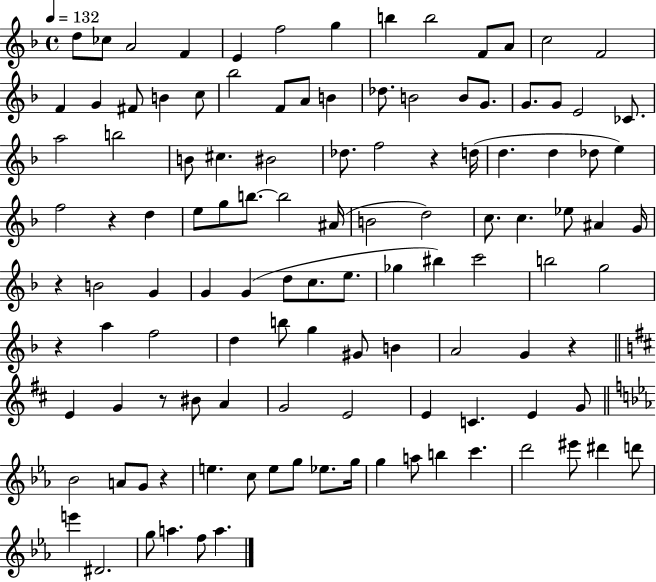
{
  \clef treble
  \time 4/4
  \defaultTimeSignature
  \key f \major
  \tempo 4 = 132
  d''8 ces''8 a'2 f'4 | e'4 f''2 g''4 | b''4 b''2 f'8 a'8 | c''2 f'2 | \break f'4 g'4 fis'8 b'4 c''8 | bes''2 f'8 a'8 b'4 | des''8. b'2 b'8 g'8. | g'8. g'8 e'2 ces'8. | \break a''2 b''2 | b'8 cis''4. bis'2 | des''8. f''2 r4 d''16( | d''4. d''4 des''8 e''4) | \break f''2 r4 d''4 | e''8 g''8 b''8.~ b''2 ais'16( | b'2 d''2) | c''8. c''4. ees''8 ais'4 g'16 | \break r4 b'2 g'4 | g'4 g'4( d''8 c''8. e''8. | ges''4 bis''4) c'''2 | b''2 g''2 | \break r4 a''4 f''2 | d''4 b''8 g''4 gis'8 b'4 | a'2 g'4 r4 | \bar "||" \break \key d \major e'4 g'4 r8 bis'8 a'4 | g'2 e'2 | e'4 c'4. e'4 g'8 | \bar "||" \break \key ees \major bes'2 a'8 g'8 r4 | e''4. c''8 e''8 g''8 ees''8. g''16 | g''4 a''8 b''4 c'''4. | d'''2 eis'''8 dis'''4 d'''8 | \break e'''4 dis'2. | g''8 a''4. f''8 a''4. | \bar "|."
}